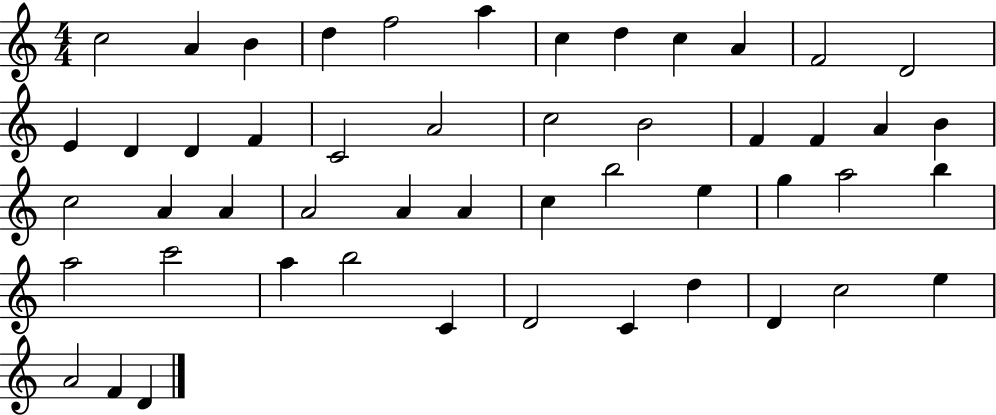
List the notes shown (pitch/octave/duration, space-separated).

C5/h A4/q B4/q D5/q F5/h A5/q C5/q D5/q C5/q A4/q F4/h D4/h E4/q D4/q D4/q F4/q C4/h A4/h C5/h B4/h F4/q F4/q A4/q B4/q C5/h A4/q A4/q A4/h A4/q A4/q C5/q B5/h E5/q G5/q A5/h B5/q A5/h C6/h A5/q B5/h C4/q D4/h C4/q D5/q D4/q C5/h E5/q A4/h F4/q D4/q